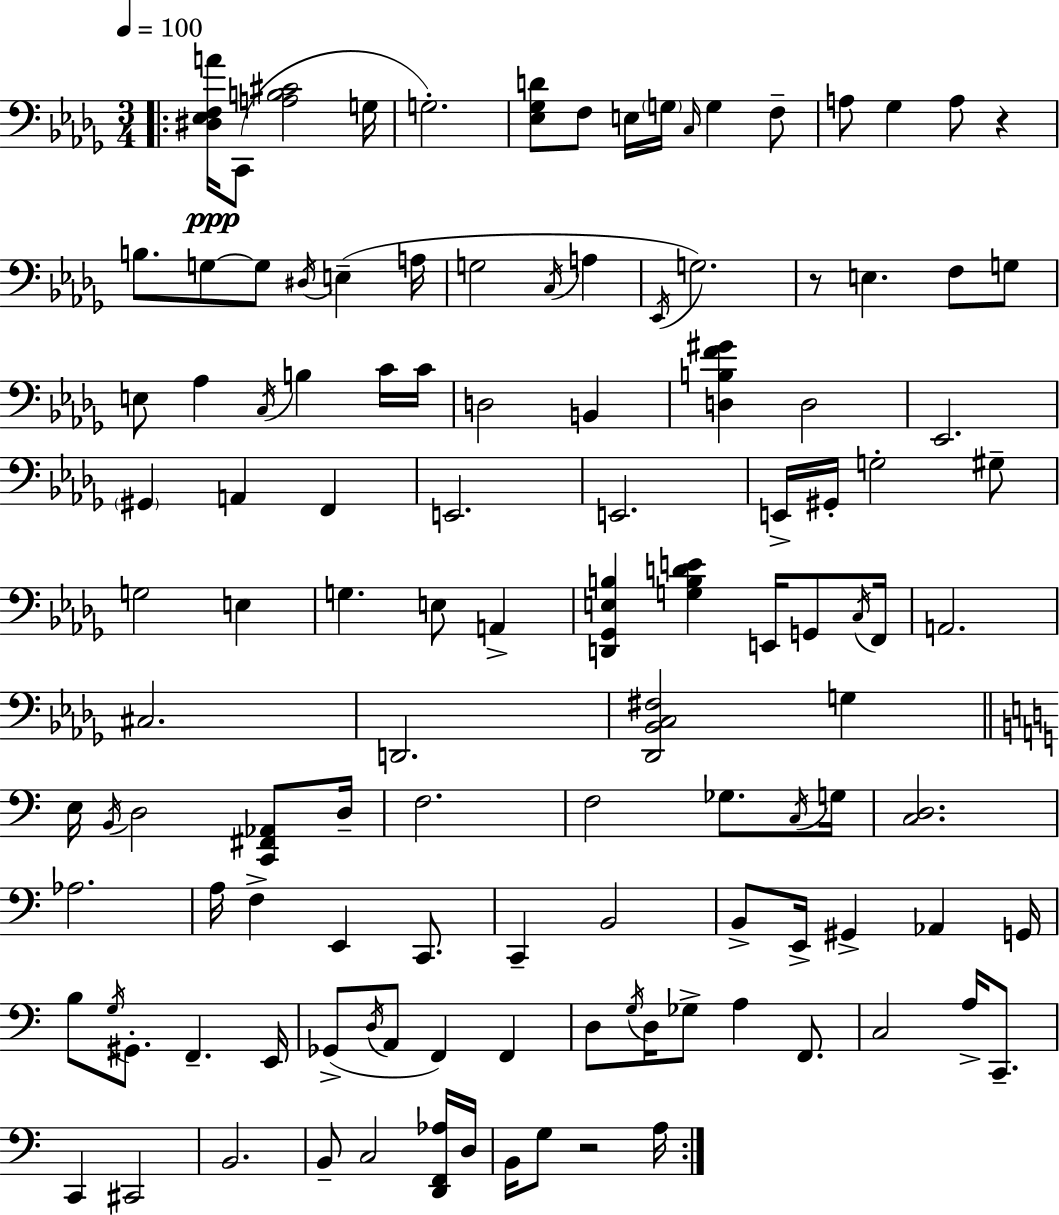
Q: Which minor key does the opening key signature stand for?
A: Bb minor